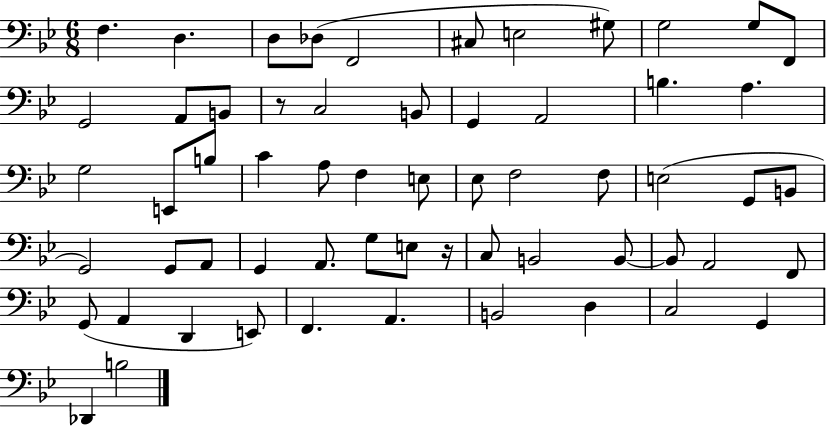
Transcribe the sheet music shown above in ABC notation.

X:1
T:
M:6/8
L:1/8
K:Bb clef=bass
F,3 D,3 | D, (_D, F,,4 | ^C, =E,4 ^G,) | G,4 G, F,, |
G,,4 A,, =B,, | z C,4 =B,, | G,,2 A,,4 | =B,3 A,3 |
G,4 =E,, =B, | C2 A, F,2 =E, | E, F,4 F, | (=E,4 G,, =B,, |
G,,4) G,, A,, | G,,2 A,,3/2 G, =E, z/2 | C, =B,,4 =B,,- | =B,, A,,4 F,, |
(G,, A,,2 D,,2 =E,,) | F,,3 A,,3 | =B,,4 D,2 | C,4 G,,2 |
_D,,2 =B,4 |]